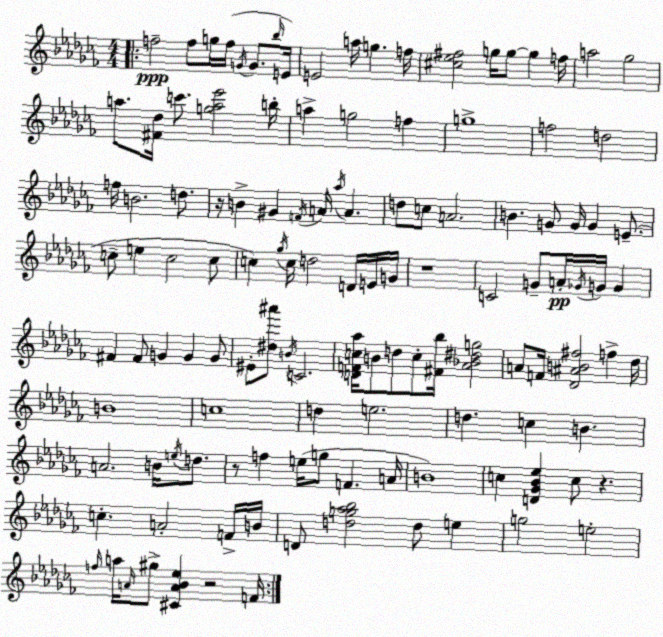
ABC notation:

X:1
T:
M:4/4
L:1/8
K:Abm
|: !ppp!!tenuto!=f4 =f =g/2 (=f/2 {/=G/2} =G3/2 {b/2} =E/2) | =E4 =a/2 =g3 =f/2 | [^ce^f]4 =g/2 =g- =g2 =f/2 | =a4 g4 |
=a3/2 [^Fd]/2 =c'3/2 [=g=ae']4 .=b/2 | !accent!=a2 =g4 =f2 | !accent!=g8 | =f4 =d4 |
=f/2 =B6 =d3/2 | z/2 !accent!=B2 ^G2 {/=F/2} =A/2 {/_a/2} =A3 | =d =c =A6 | =B3 =G =G/2 =G2 (!tenuto!=E3/2 |
!tenuto!=c =e2 =c4 =c | =c2) {/g/2} =c/2 =d4 =D/2 =E/2 =G/2 | z8 | =C4 !tenuto!=G !pp!.=A/2 {/_G/2} =G/2 =G2 |
^F2 ^F =G2 =G2 =G | .^E [^d^a'] {/=B/2} =C6 | [=D=F=ca]/2 =B =d .=c [^F_b]/2 [A_B^d=g]4 | =A =F/2 [D^A=B^f]4 !accent!=f2 d/2 |
=B8 | =c8 | =d2 =e6 | =d3 =c2 =B3 |
=A6 =B/2 {/=e/2} =d3/2 | z =f2 (=e/2 =g =F3 =A/2 | =B8) | =c2 [=DGBe]2 =c z3 |
.=c3 .=A4 !accent!=F/2 =B/2 | =D [=d=gab]4 =d =e2 | =g4 .=e4 | {=f/2} =a/2 {=A/2} !accent!^g [^C=ABe]2 z4 =F/2 :|